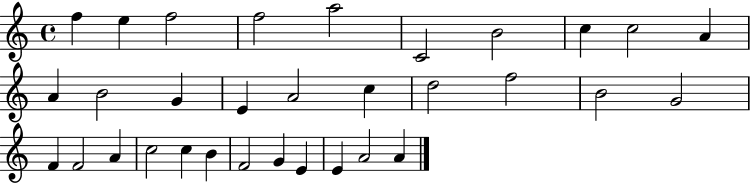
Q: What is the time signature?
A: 4/4